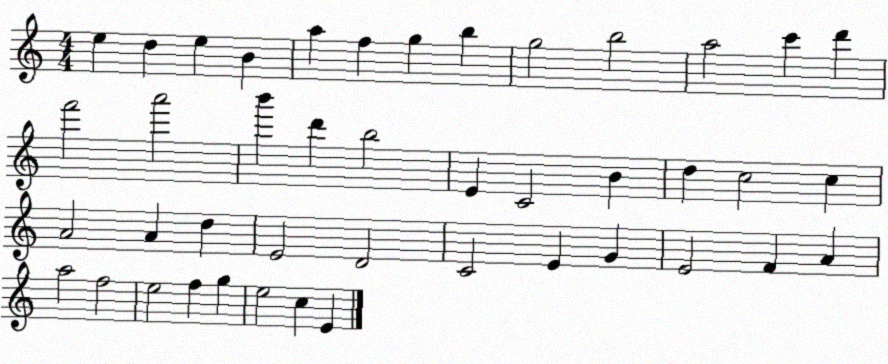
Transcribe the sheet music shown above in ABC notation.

X:1
T:
M:4/4
L:1/8
K:C
e2 d2 e2 B2 | a2 f2 g2 b2 | g4 b4 | a4 c'2 d'2 |
f'4 a'4 | b'2 d'2 b4 | E2 C4 B2 | d2 c4 c2 |
A4 A2 d2 | E4 D4 | C4 E2 G2 | E4 F2 A2 |
a4 f4 | e4 f2 g2 | e4 c2 E2 |]